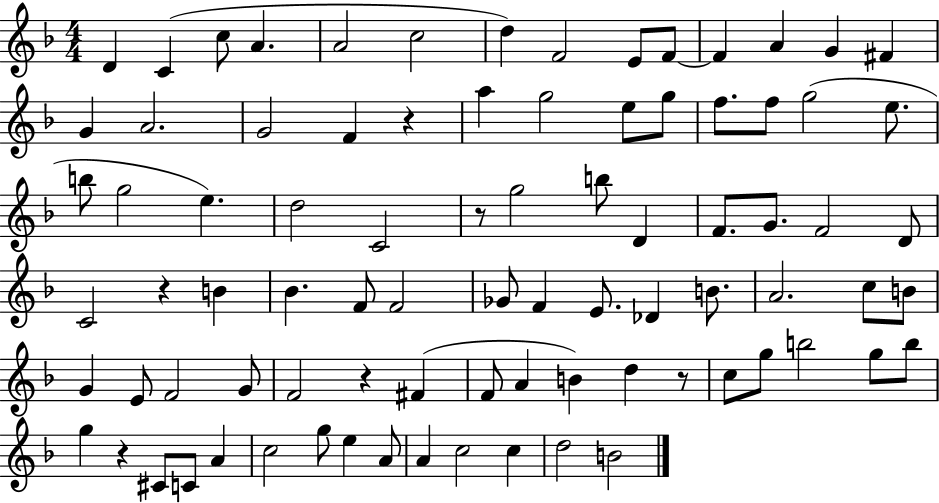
{
  \clef treble
  \numericTimeSignature
  \time 4/4
  \key f \major
  d'4 c'4( c''8 a'4. | a'2 c''2 | d''4) f'2 e'8 f'8~ | f'4 a'4 g'4 fis'4 | \break g'4 a'2. | g'2 f'4 r4 | a''4 g''2 e''8 g''8 | f''8. f''8 g''2( e''8. | \break b''8 g''2 e''4.) | d''2 c'2 | r8 g''2 b''8 d'4 | f'8. g'8. f'2 d'8 | \break c'2 r4 b'4 | bes'4. f'8 f'2 | ges'8 f'4 e'8. des'4 b'8. | a'2. c''8 b'8 | \break g'4 e'8 f'2 g'8 | f'2 r4 fis'4( | f'8 a'4 b'4) d''4 r8 | c''8 g''8 b''2 g''8 b''8 | \break g''4 r4 cis'8 c'8 a'4 | c''2 g''8 e''4 a'8 | a'4 c''2 c''4 | d''2 b'2 | \break \bar "|."
}